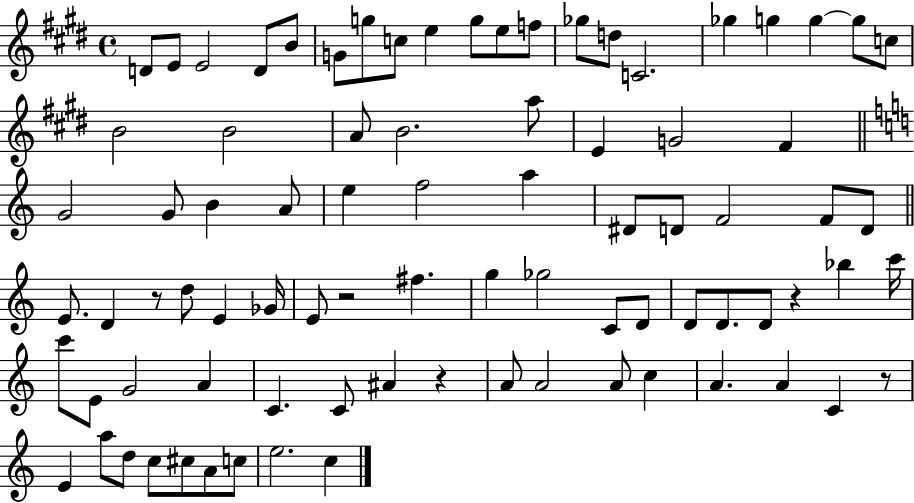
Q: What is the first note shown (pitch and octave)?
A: D4